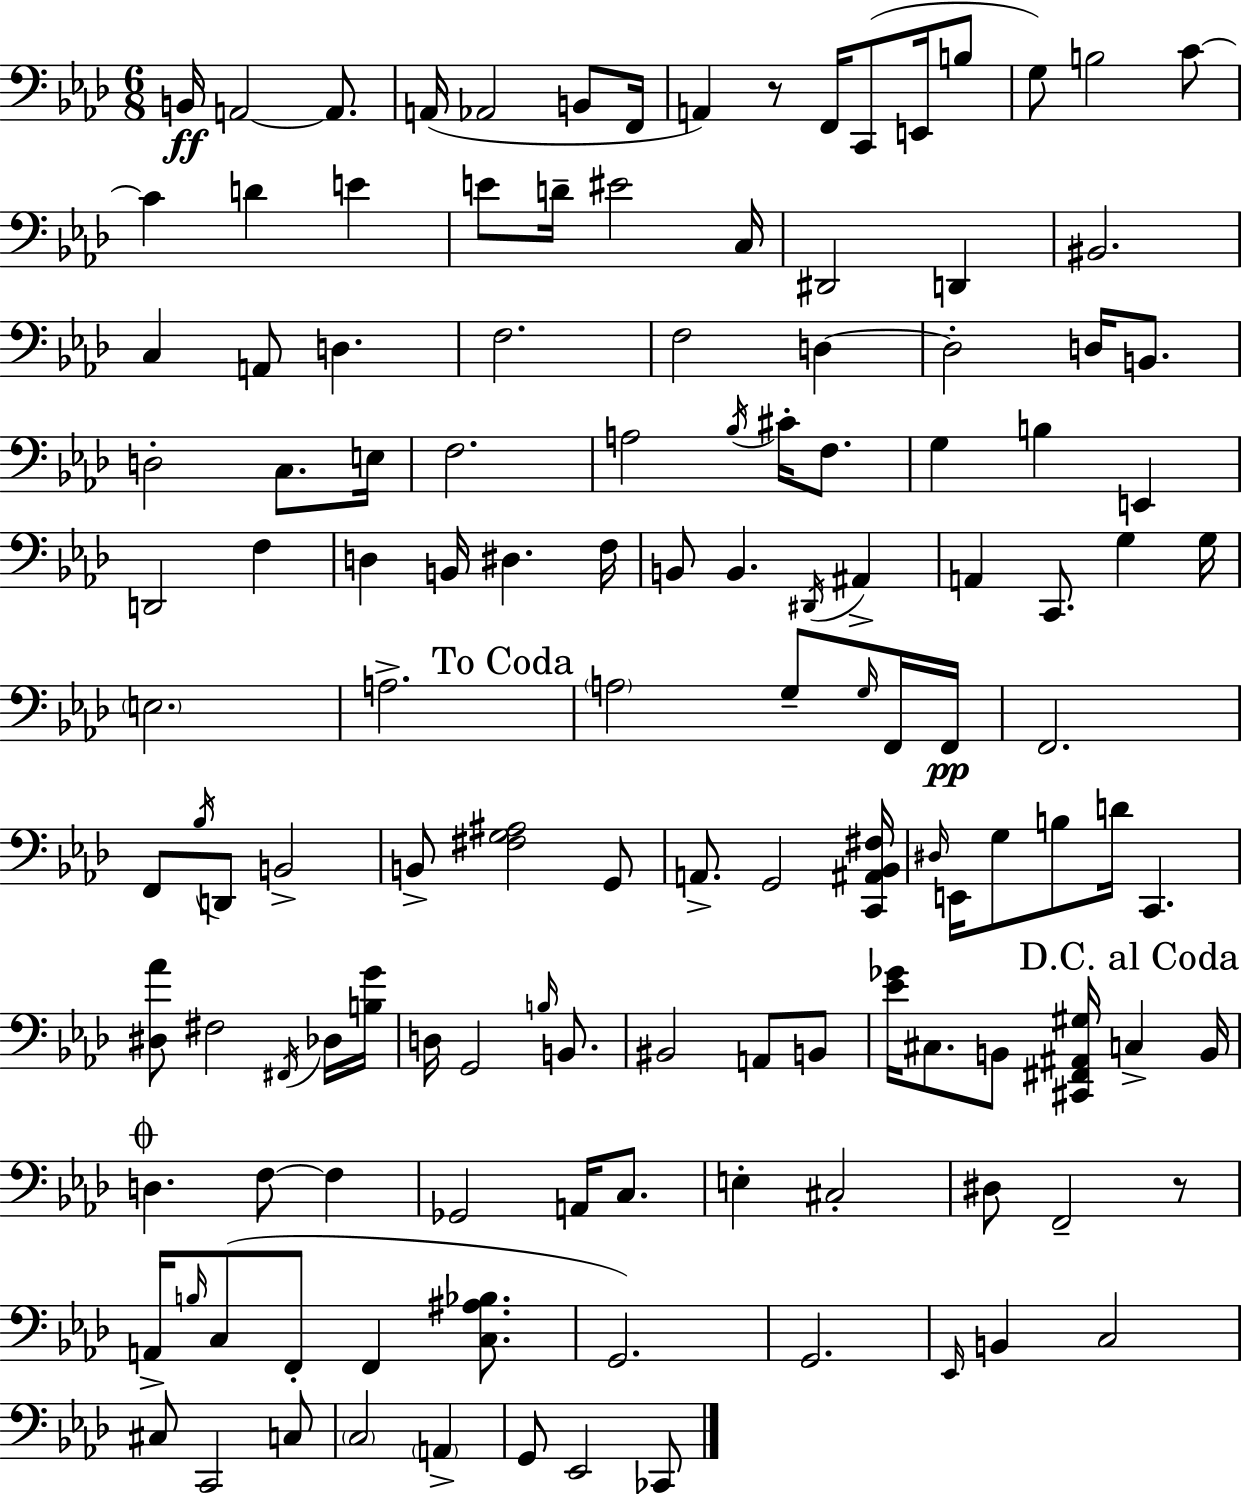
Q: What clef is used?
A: bass